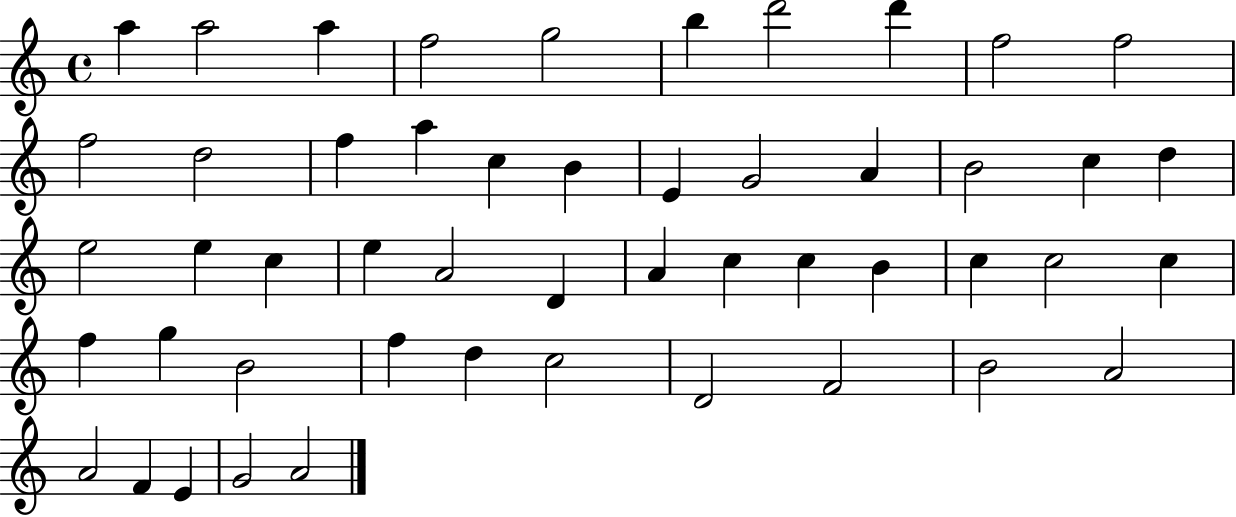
{
  \clef treble
  \time 4/4
  \defaultTimeSignature
  \key c \major
  a''4 a''2 a''4 | f''2 g''2 | b''4 d'''2 d'''4 | f''2 f''2 | \break f''2 d''2 | f''4 a''4 c''4 b'4 | e'4 g'2 a'4 | b'2 c''4 d''4 | \break e''2 e''4 c''4 | e''4 a'2 d'4 | a'4 c''4 c''4 b'4 | c''4 c''2 c''4 | \break f''4 g''4 b'2 | f''4 d''4 c''2 | d'2 f'2 | b'2 a'2 | \break a'2 f'4 e'4 | g'2 a'2 | \bar "|."
}